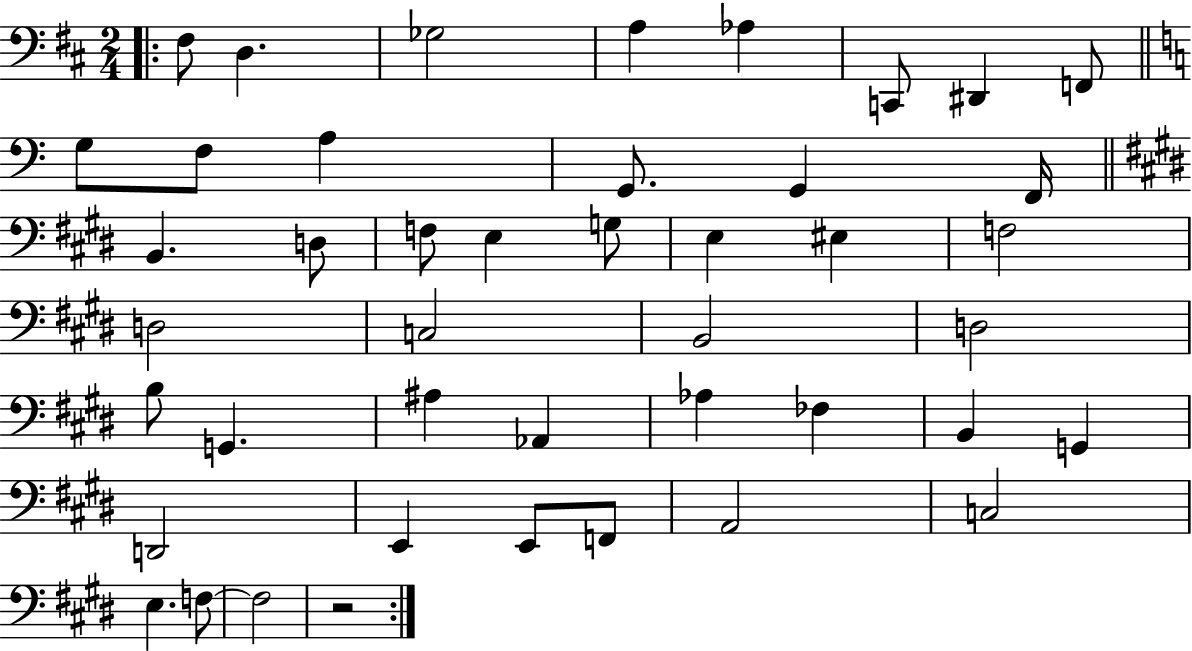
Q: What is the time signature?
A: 2/4